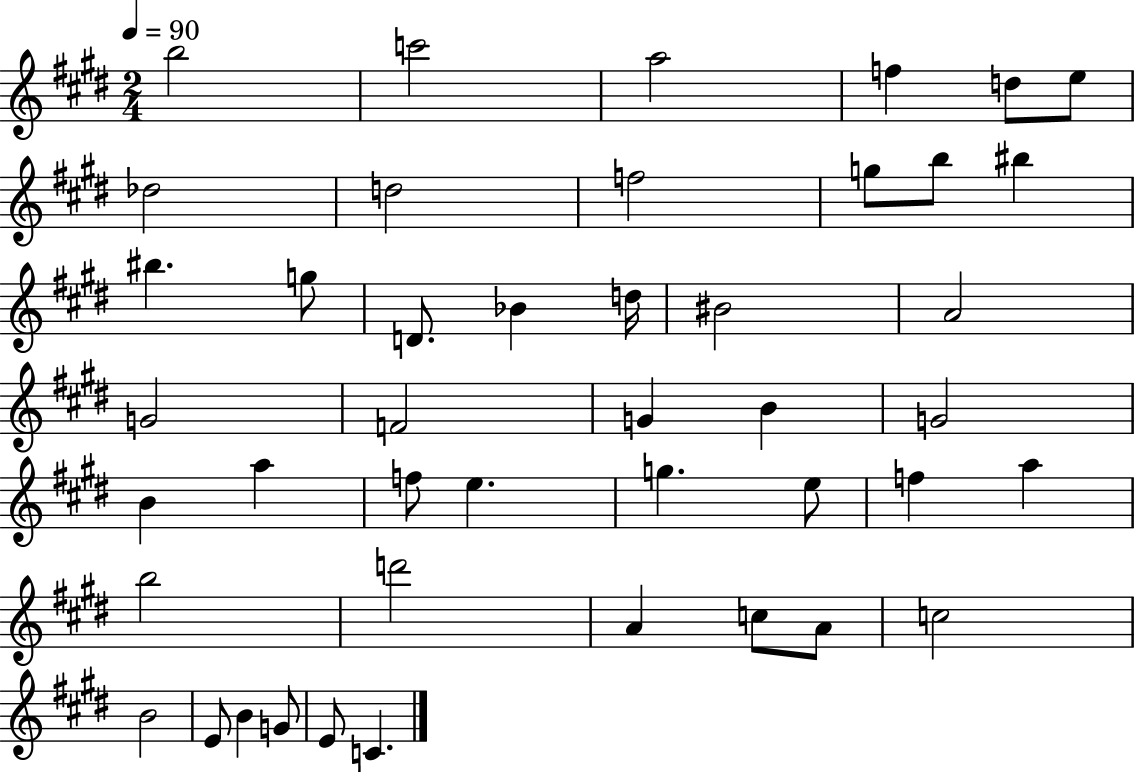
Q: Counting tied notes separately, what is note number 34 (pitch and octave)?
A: D6